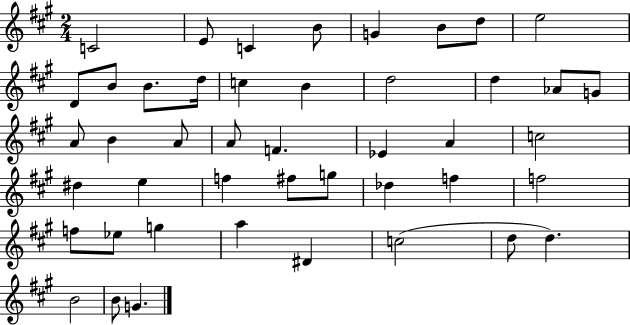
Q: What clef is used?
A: treble